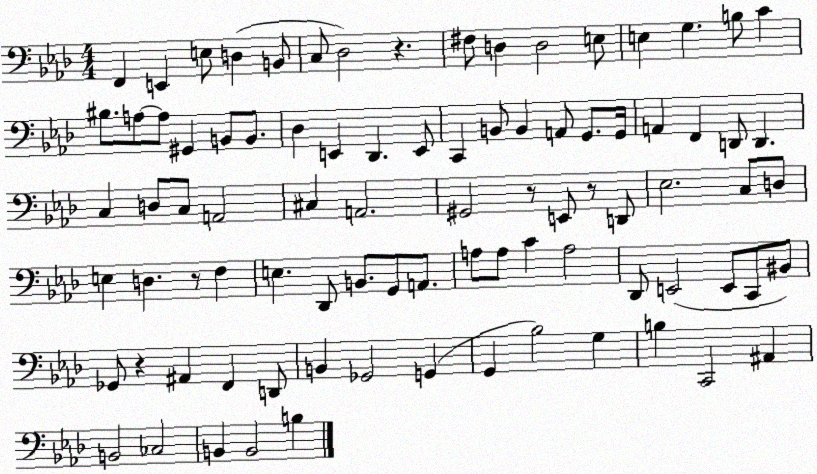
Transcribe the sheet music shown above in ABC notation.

X:1
T:
M:4/4
L:1/8
K:Ab clef=bass
F,,2 =E,,2 =E, (=D,2 =B,, | C, D,4) z3 | ^F, =D,2 =D,4 =E, | =E,2 G,3 =B, C2 |
^B,3/2 =A,- =A, ^G,,2 =B,, =B,,3/2 | D,2 =E,,2 D,,3 =E,, | C,,2 =B,, =B,,2 =A,, G,,3/2 G,,/2 | =A,,2 F,,2 =D,, =D,,3 |
C,2 =D, C, =A,,4 | ^C,2 =A,,6 | ^G,,4 z =E,, z =D,, | E,6 C, =D, |
=E,2 =D,3 z F,2 | =E,3 D,, =B,,3/2 G,, =A,,3/2 | =A, =A, C2 =A,4 | D,, (=E,,4 =E,, C,, ^B,,) |
_G,, z2 ^A,,2 F,,2 =D,, | =B,,2 _G,,4 (=G,,2 | G,,2 B,4) G,2 | =B,2 C,,4 ^A,,2 |
=B,,4 _C,4 | =B,,2 =B,,4 =B,2 |]